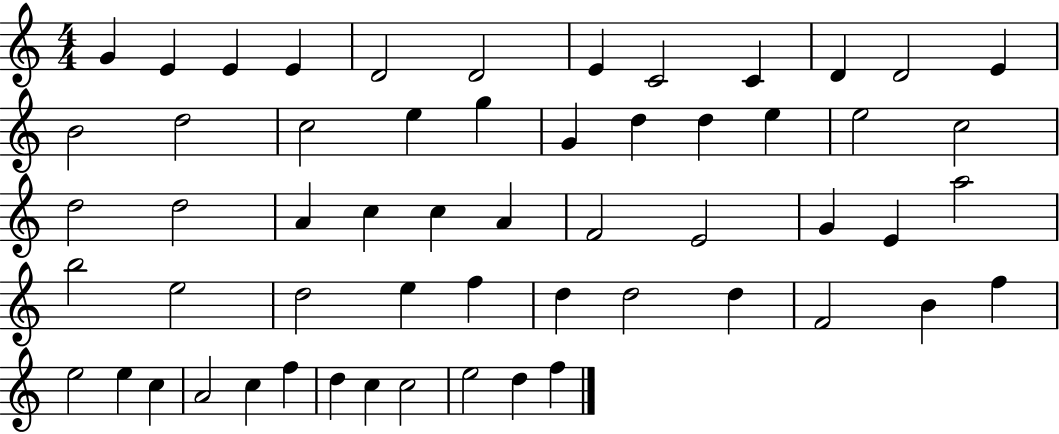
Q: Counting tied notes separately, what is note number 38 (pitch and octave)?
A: E5